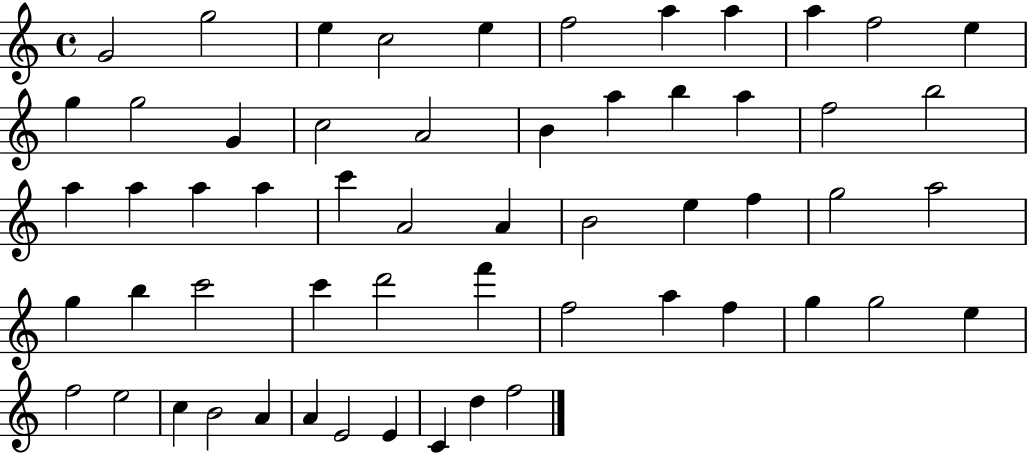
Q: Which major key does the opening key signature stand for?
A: C major